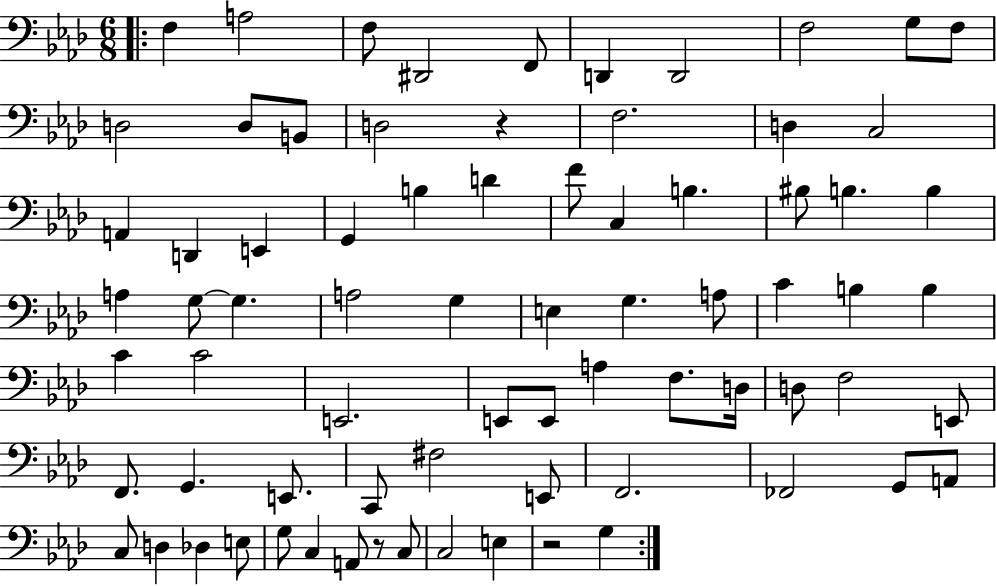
F3/q A3/h F3/e D#2/h F2/e D2/q D2/h F3/h G3/e F3/e D3/h D3/e B2/e D3/h R/q F3/h. D3/q C3/h A2/q D2/q E2/q G2/q B3/q D4/q F4/e C3/q B3/q. B#3/e B3/q. B3/q A3/q G3/e G3/q. A3/h G3/q E3/q G3/q. A3/e C4/q B3/q B3/q C4/q C4/h E2/h. E2/e E2/e A3/q F3/e. D3/s D3/e F3/h E2/e F2/e. G2/q. E2/e. C2/e F#3/h E2/e F2/h. Fb2/h G2/e A2/e C3/e D3/q Db3/q E3/e G3/e C3/q A2/e R/e C3/e C3/h E3/q R/h G3/q